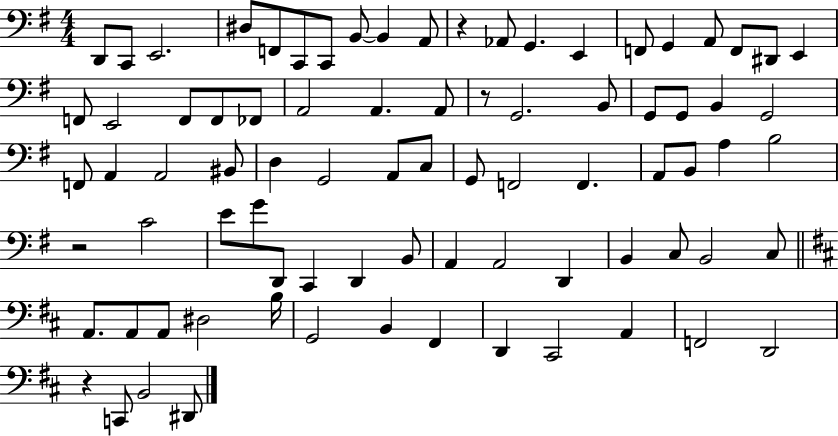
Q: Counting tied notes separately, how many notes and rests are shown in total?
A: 82